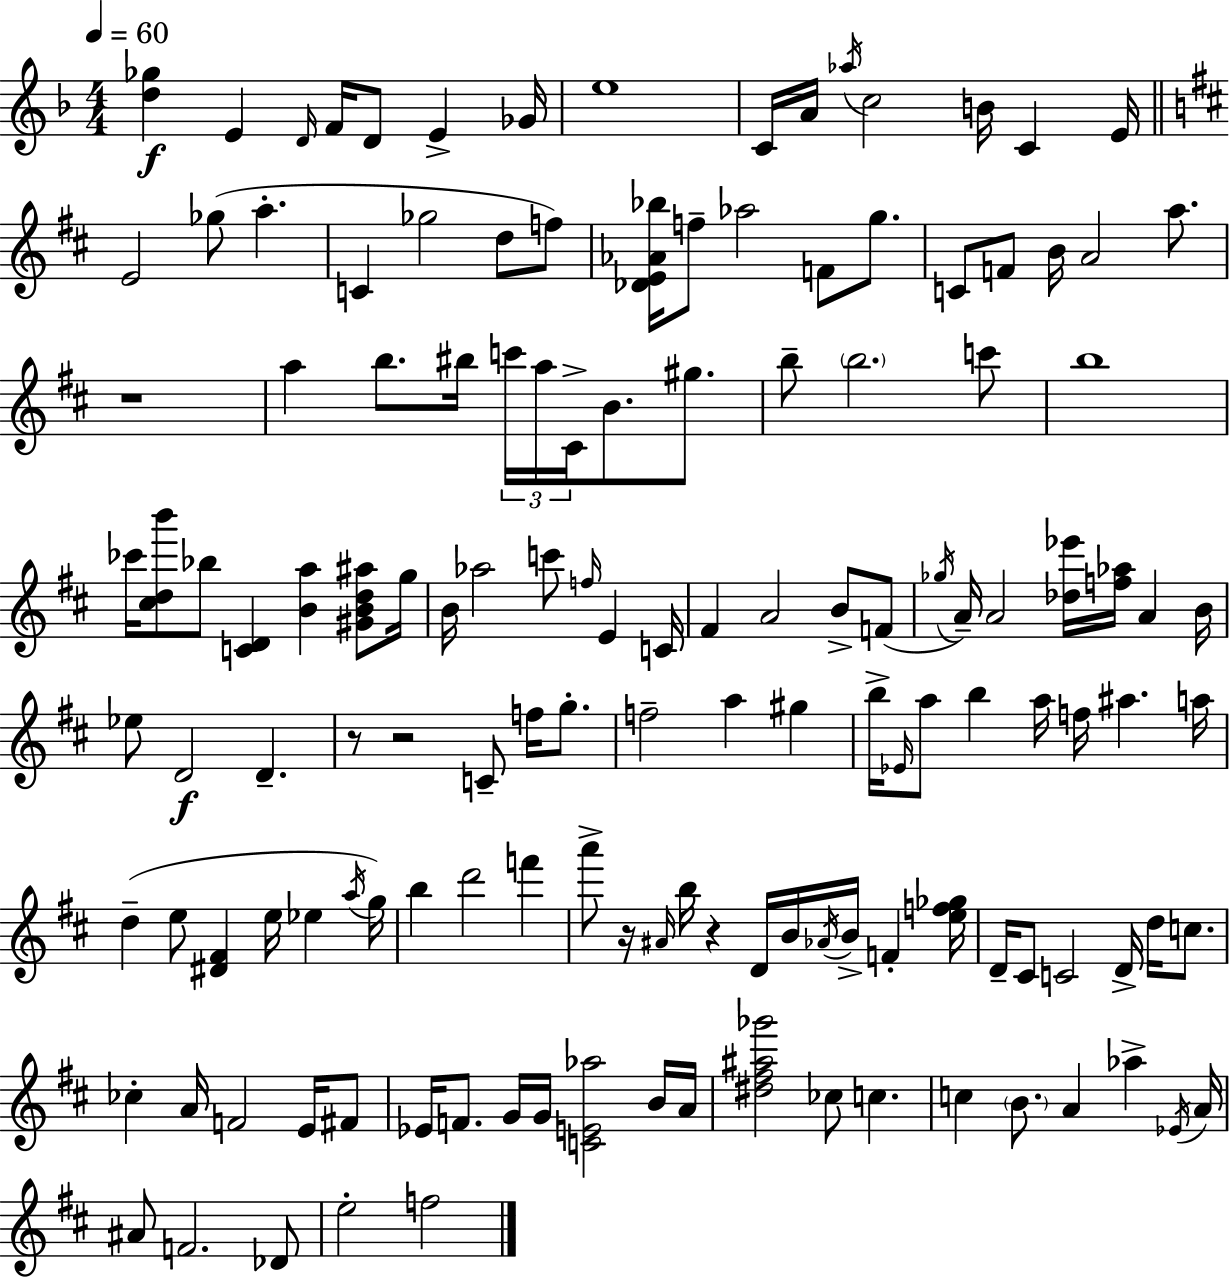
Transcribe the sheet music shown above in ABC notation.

X:1
T:
M:4/4
L:1/8
Q:1/4=60
K:Dm
!f![d_g]2 E2 {D/2} F/2 D !accent!E2 _G/2 | e8 | C/2 A/2 {/_a/2} c4 =B/2 C2 E/2 ||
K:D
E4 (_g .a3 | =C2 _g4 d =f) | [_DE_A_b]/2 !tenuto!=f _a4 =F g3/2 | =C =F B/2 A4 a3/2 |
z8 | a2 b3/2 ^b/2 (3=c'/2 a/2 !accent!^C/2 =B3/2 ^g3/2 | !tenuto!b b6 =c' | b8 |
_c'/2 [^cdb'] _b [=CD]2 [=Ba]2 [^G=Bd^a] =g/2 | B/2 _a4 =c' {=f/2} E2 =C/2 | F2 A4 !accent!B (=F | {/_g/2} !tenuto!A/2) A4 [_d_e']/2 [=f_a]/2 =A2 B/2 |
_e !f!D4 !tenuto!D3 | z z4 !tenuto!=C =f/2 .g3/2 | !tenuto!=f4 a2 ^g2 | !accent!b/2 {_E/2} a b2 a/2 =f/2 ^a3 =a/2 |
(!tenuto!d2 e [^DF]2 e/2 _e2 {/a/2} g/2) | b2 d'4 =f'2 | !accent!a' z/2 {^A/2} b/2 z2 D/2 B/2 {/_A/2} !accent!B/2 .=F2 [e=f_g]/2 | !tenuto!D/2 C =C4 !accent!D/2 d/2 =c3/2 |
._c2 A/2 =F4 E/2 ^F | _E/2 =F3/2 G/2 G/2 [=C=E_a]4 B/2 =A/2 | [^df^a_g']4 _c =c3 | =c2 B3/2 A2 !accent!_a2 {/_E/2} =A/2 |
^A =F6 _D | .e4 =f4 |]